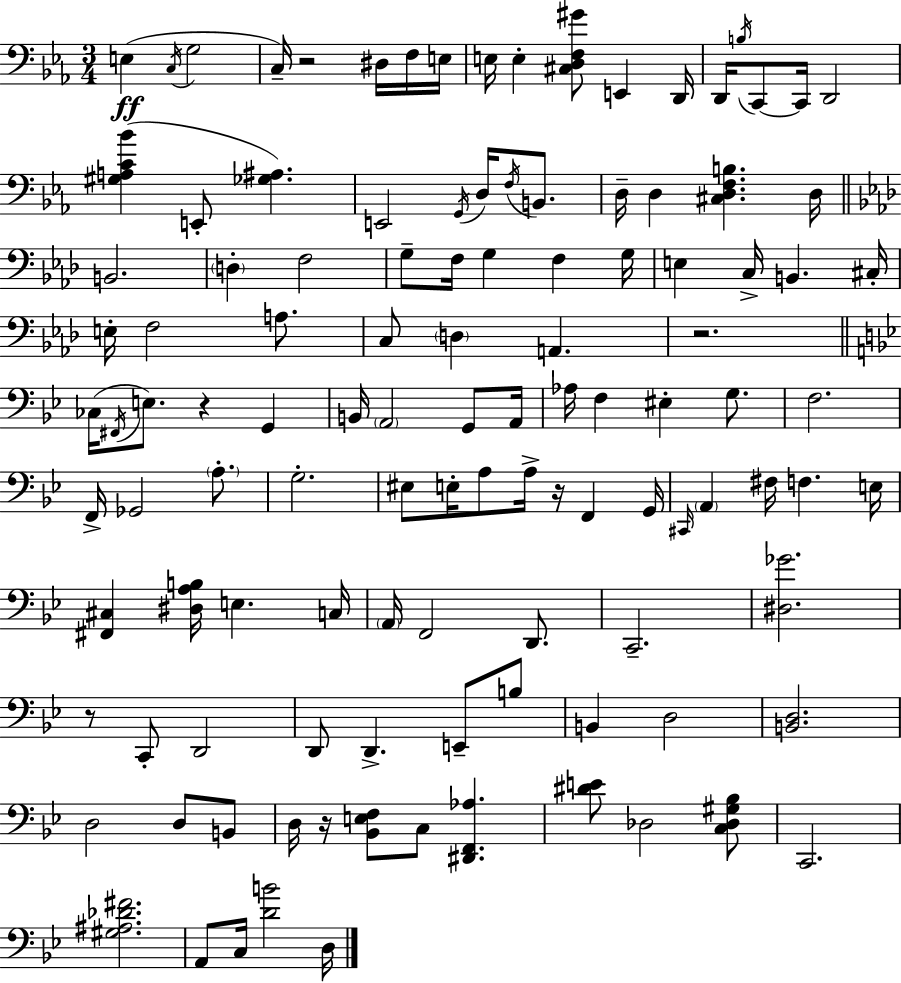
X:1
T:
M:3/4
L:1/8
K:Eb clef=bass
(!ff!=E,2 {/C,/2} G,4 | !tenuto!C,/2) z4 ^D,/2 F,/2 =E,/2 | =E,/2 .=E,2 [^C,D,F,^G] =E,,2 D,,/2 | D,,/2 {/=B,/2} C,,- C,,/2 D,,4 |
([^G,=A,CB]2 .=E,, [_G,^A,]3) | =E,,4 {/G,,/2} D,/2 {/F,/2} =B,,3/2 | !tenuto!D,/2 D,2 [^C,D,F,=B,]3 D,/2 ||
K:Fm clef=bass
=B,,6 | .=D,2 F,4 | !tenuto!G, F,/2 G,2 F,2 G,/2 | =E,2 !accent!C,/2 =B,,3 .^C,/2 |
.=E,/2 F,4 =A,3/2 | C, =D,2 =A,,3 | z6 ||
K:Gm clef=bass
(_C,/2 {/^F,,/2} =E,3/2) z2 G,,2 | =B,,/2 A,,4 G,, A,,/2 | _A,/2 F,2 .^E,2 G,3/2 | F,6 |
!accent!F,,/2 _G,,4 .A,3/2 | .G,6 | ^E, .=E,/2 A, !accent!A,/2 z/2 F,,2 G,,/2 | {^C,,/2} A,,2 ^F,/2 =F,3 =E,/2 |
[^F,,^C,]2 [^D,A,=B,]/2 =E,3 =C,/2 | A,,/2 F,,4 D,,3/2 | !tenuto!C,,6 | [^D,_G]6 |
z .C,, D,,4 | D,, !accent!D,,3 !tenuto!=E,, =B, | =B,,2 D,4 | [=B,,D,]6 |
D,4 D, =B,, | D,/2 z/2 [B,,=E,F,] C, [^D,,F,,_A,]3 | [^D=E] _D,4 [C,_D,^G,B,] | C,,6 |
[^G,^A,_D^F]6 | A,, C,/2 [D=B]4 D,/2 |]